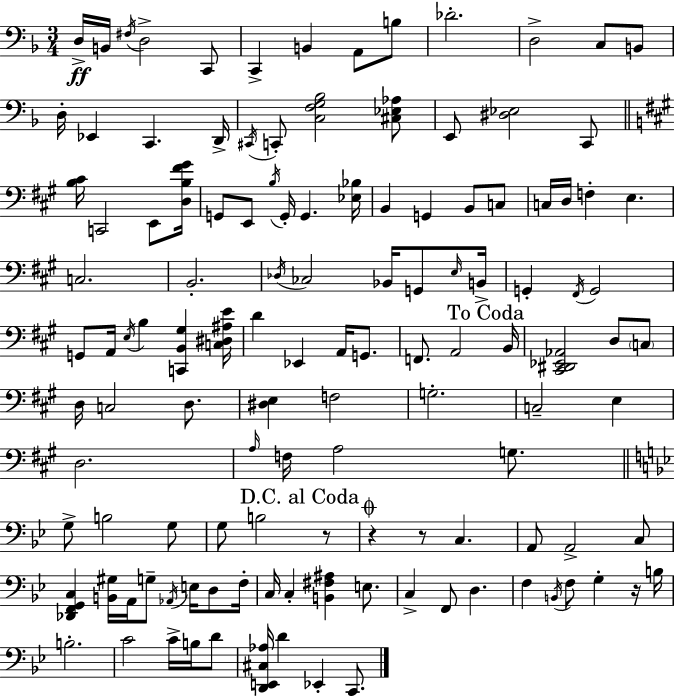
X:1
T:
M:3/4
L:1/8
K:Dm clef=bass
!ff!!accent!D,/2 =B,,/2 {/^F,/2} !accent!D,4 C,, | !accent!C,,2 =B,,2 A,, =B, | ._D6 | !accent!D,4 C, =B,, |
.D,/2 _E,,2 C,,3 !accent!D,,/2 | {/^C,,/2} .=C,, [=C,F,G,B,]4 [^C,_E,_A,] | E,, [^D,_E,]4 C,, ||
K:A clef=bass
[B,C]/2 =C,,4 E,, [D,B,FG]/2 | =G,, E,, {/B,/2} .=G,,/2 =G,,3 [_E,_B,]/2 | B,,2 =G,,2 B,, =C, | =C,/2 D,/2 .=F,2 E,3 |
=C,6 | .B,,6 | {/_D,/2} _C,4 _B,,/2 =G,, {E,/2} !accent!=B,,/2 | .=G,,2 {/F,,/2} =G,,4 |
=G,, A,,/2 {/E,/2} B,2 [=C,,B,,^G,]2 [=C,^D,^A,E]/2 | D2 _E,,2 A,,/2 =G,,3/2 | =F,,3/2 A,,4 B,,/2 "^To Coda"| [C,,^D,,_E,,_A,,]4 =D, =C, |
D,/2 =C,4 D,3/2 | [^D,E,]2 =F,4 | .=G,6 | !tenuto!=C,4 E,2 |
D,6 | {A,/2} =F,/2 A,4 =G,3/2 ||
K:Gm clef=bass
!accent!G, =B,4 G, | G, =B,4 z "^D.C. al Coda"| !coda!z2 z C,3 | A,, !accent!A,,4 C, |
[_D,,F,,G,,C,]2 [=B,,^G,]/2 A,,/2 !tenuto!=G, {/_A,,/2} =E,/2 =D, .F,/2 | C,/2 .C,2 [=B,,^F,^A,]2 =E,3/2 | !accent!C,2 F,, D,3 | F,2 {/=B,,/2} F, .G,2 z/2 =B,/2 |
.=B,6 | C4 !accent!C/2 =B,/2 D | [D,,=E,,^C,_A,]/2 D2 ._E,,2 =C,,3/2 |]